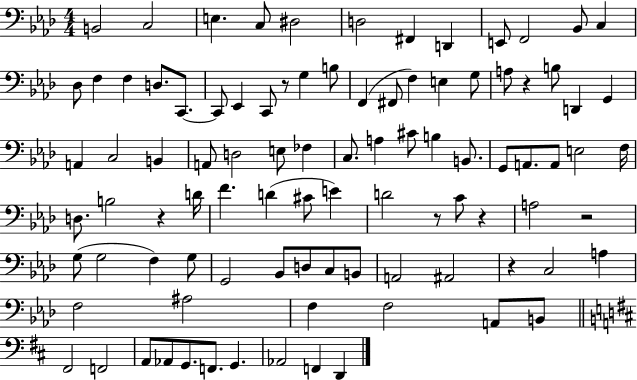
X:1
T:
M:4/4
L:1/8
K:Ab clef=bass
=B,,4 C,4 | =E,3 C, ^D,4 | =D,4 ^F,,2 =D,,2 | =E,, F,,4 B,, C,2 |
D, F,2 F,2 =D,3/2 C,,3/2- | C,, E,,2 C,, z G,2 =B, | (F,,2 ^F,, =F,2) =E,2 G, | =A, z2 =B, =D,,2 G,,2 |
=A,,2 C,4 =B,,2 | =A,, =D,4 =E, _F,2 | C,3/2 =A,2 ^C =B,2 =B,,3/2 | G,, =A,,3/2 =A,, =E,4 F,/2 |
=D,3/2 =B,4 z2 =D/2 | F3 (=D2 ^C =E2) | =D4 z C z2 | =A,4 z4 |
(G, G,4 F,2) G, | G,,4 B,, =D, C, =B,, | =A,,4 ^A,,4 | z2 C,4 =A,2 |
F,4 ^A,4 | F,2 F,4 =A,, =B,, ||
K:D clef=bass
F,,4 =F,,4 | A,, _A,, G,,3/2 =F,,3/2 G,,3 | _A,,4 =F,,2 D,,2 |]